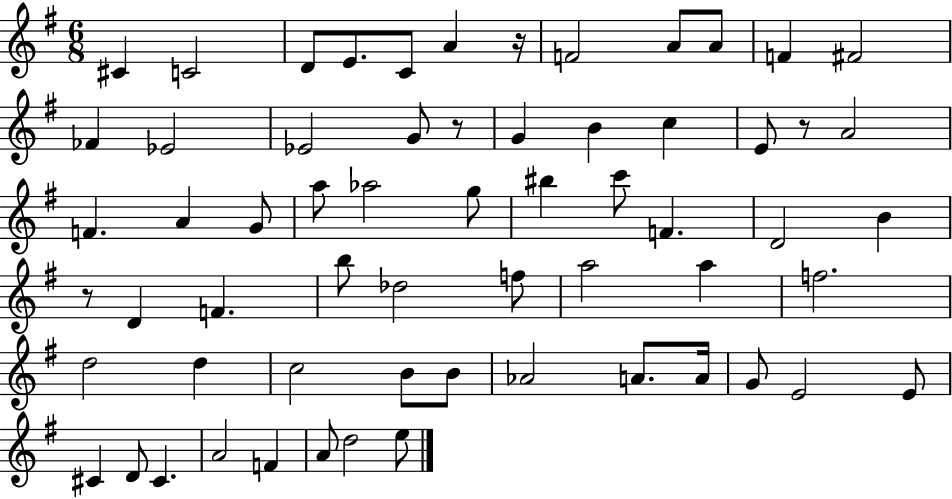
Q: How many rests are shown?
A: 4